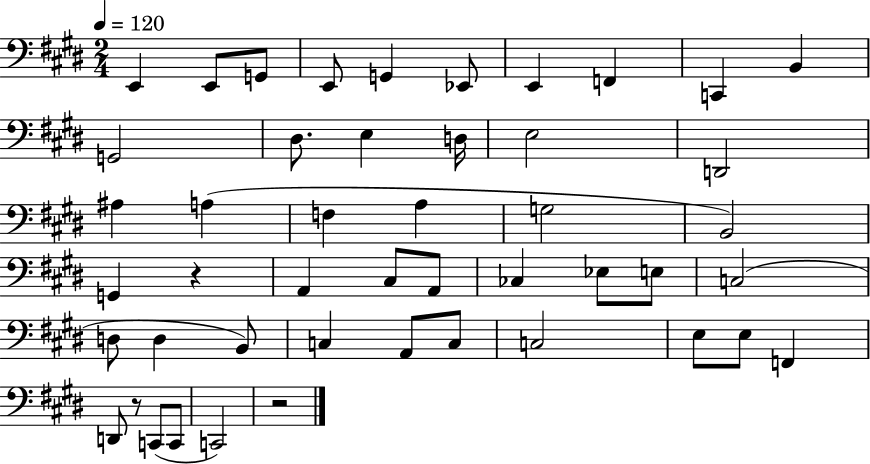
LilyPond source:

{
  \clef bass
  \numericTimeSignature
  \time 2/4
  \key e \major
  \tempo 4 = 120
  e,4 e,8 g,8 | e,8 g,4 ees,8 | e,4 f,4 | c,4 b,4 | \break g,2 | dis8. e4 d16 | e2 | d,2 | \break ais4 a4( | f4 a4 | g2 | b,2) | \break g,4 r4 | a,4 cis8 a,8 | ces4 ees8 e8 | c2( | \break d8 d4 b,8) | c4 a,8 c8 | c2 | e8 e8 f,4 | \break d,8 r8 c,8( c,8 | c,2) | r2 | \bar "|."
}